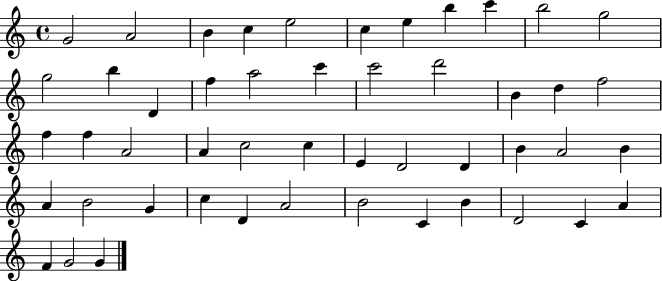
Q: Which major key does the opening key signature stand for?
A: C major